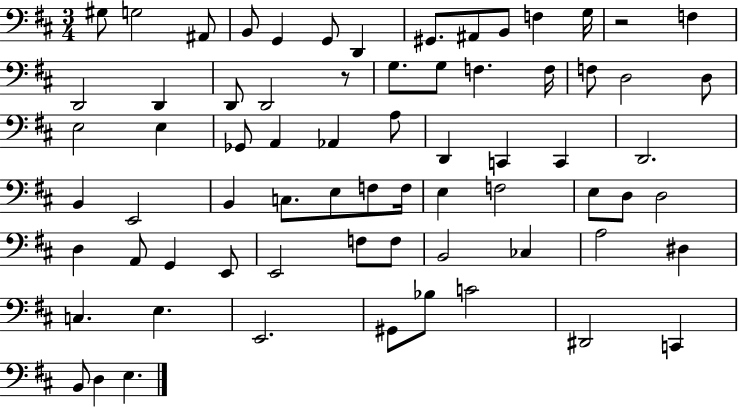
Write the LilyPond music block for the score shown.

{
  \clef bass
  \numericTimeSignature
  \time 3/4
  \key d \major
  gis8 g2 ais,8 | b,8 g,4 g,8 d,4 | gis,8. ais,8 b,8 f4 g16 | r2 f4 | \break d,2 d,4 | d,8 d,2 r8 | g8. g8 f4. f16 | f8 d2 d8 | \break e2 e4 | ges,8 a,4 aes,4 a8 | d,4 c,4 c,4 | d,2. | \break b,4 e,2 | b,4 c8. e8 f8 f16 | e4 f2 | e8 d8 d2 | \break d4 a,8 g,4 e,8 | e,2 f8 f8 | b,2 ces4 | a2 dis4 | \break c4. e4. | e,2. | gis,8 bes8 c'2 | dis,2 c,4 | \break b,8 d4 e4. | \bar "|."
}